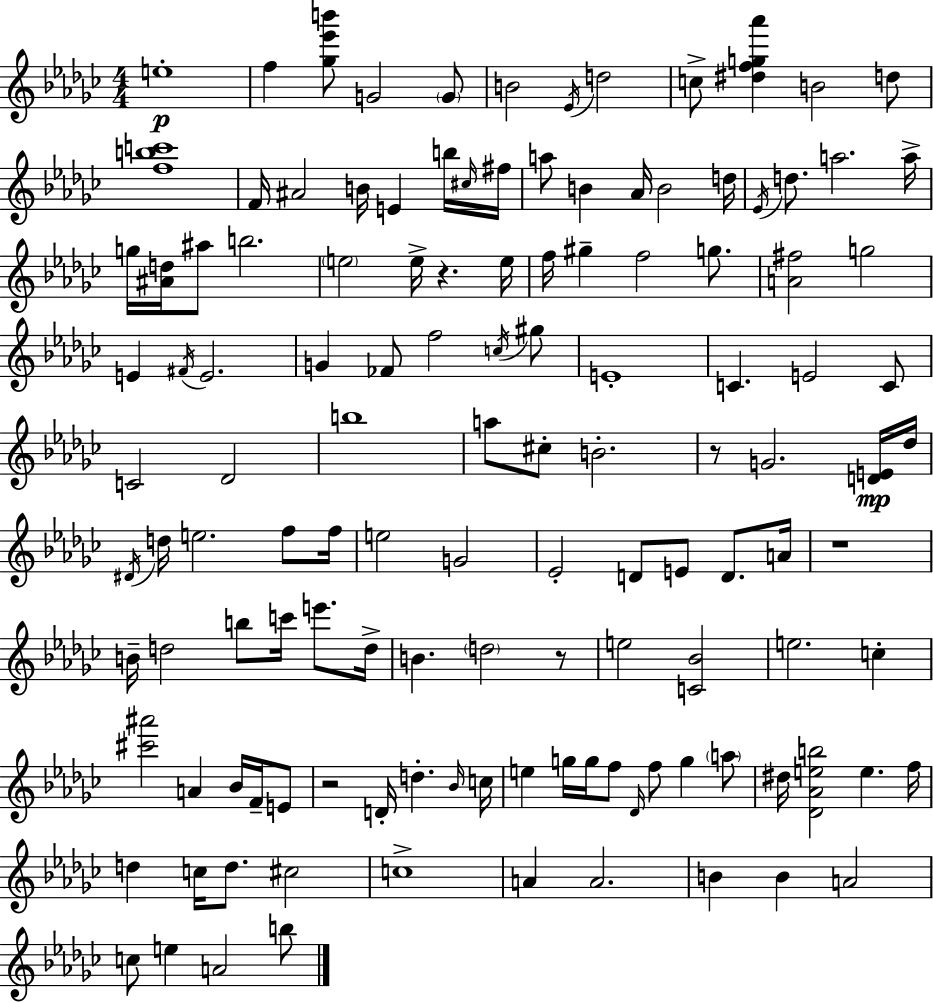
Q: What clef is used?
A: treble